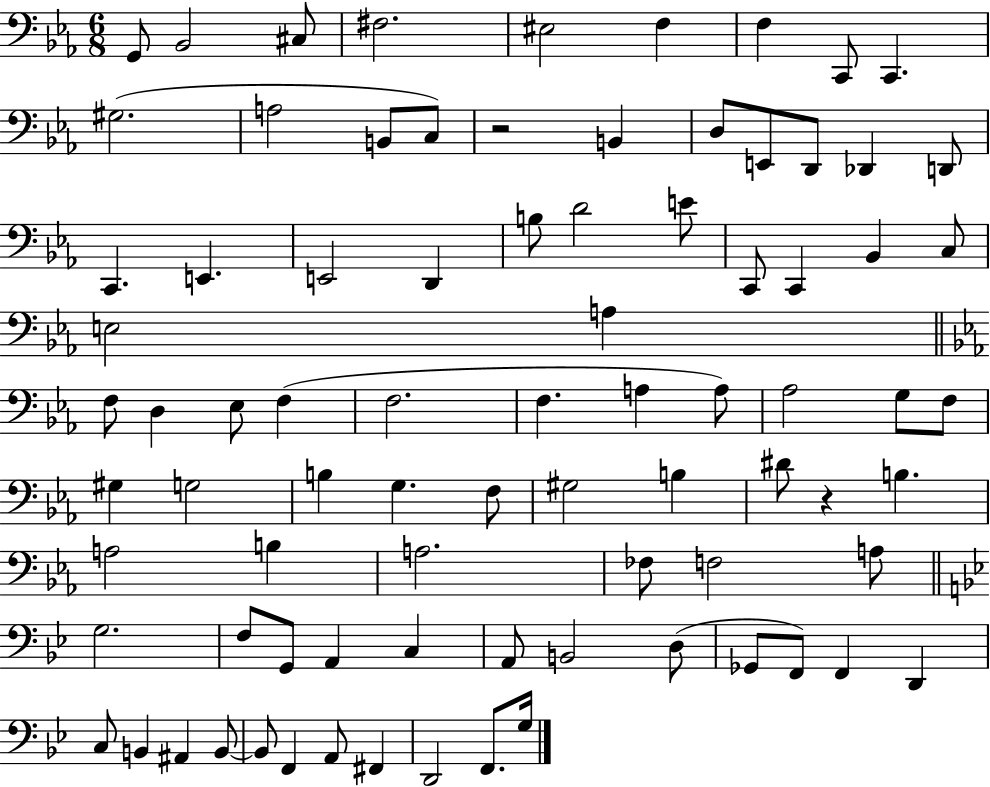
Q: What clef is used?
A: bass